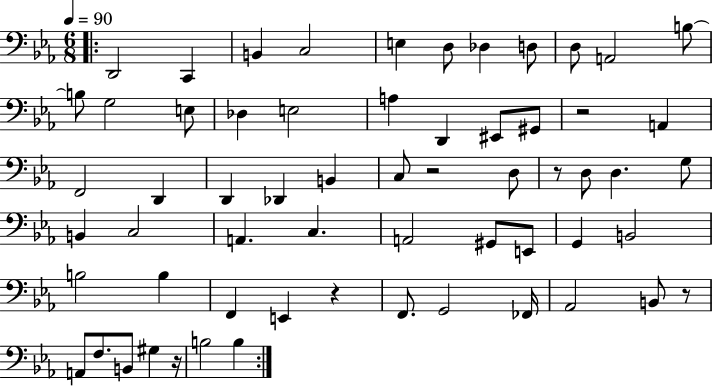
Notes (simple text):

D2/h C2/q B2/q C3/h E3/q D3/e Db3/q D3/e D3/e A2/h B3/e B3/e G3/h E3/e Db3/q E3/h A3/q D2/q E#2/e G#2/e R/h A2/q F2/h D2/q D2/q Db2/q B2/q C3/e R/h D3/e R/e D3/e D3/q. G3/e B2/q C3/h A2/q. C3/q. A2/h G#2/e E2/e G2/q B2/h B3/h B3/q F2/q E2/q R/q F2/e. G2/h Fb2/s Ab2/h B2/e R/e A2/e F3/e. B2/e G#3/q R/s B3/h B3/q